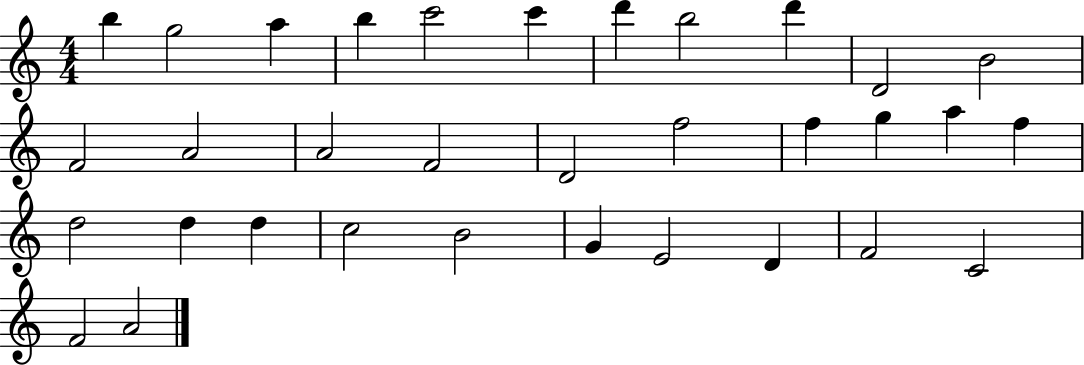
B5/q G5/h A5/q B5/q C6/h C6/q D6/q B5/h D6/q D4/h B4/h F4/h A4/h A4/h F4/h D4/h F5/h F5/q G5/q A5/q F5/q D5/h D5/q D5/q C5/h B4/h G4/q E4/h D4/q F4/h C4/h F4/h A4/h